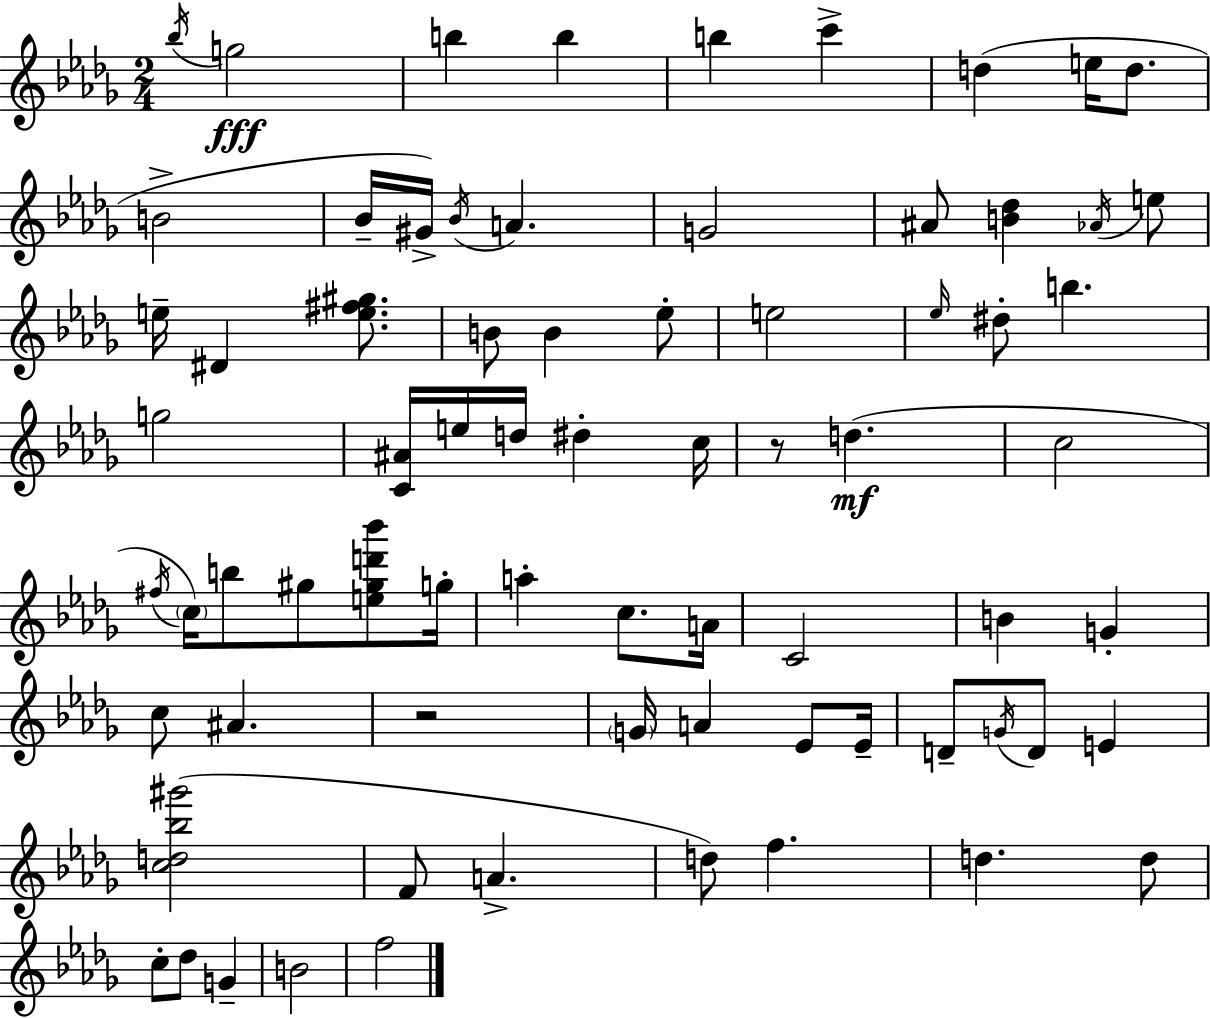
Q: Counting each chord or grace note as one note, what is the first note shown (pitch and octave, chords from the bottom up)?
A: Bb5